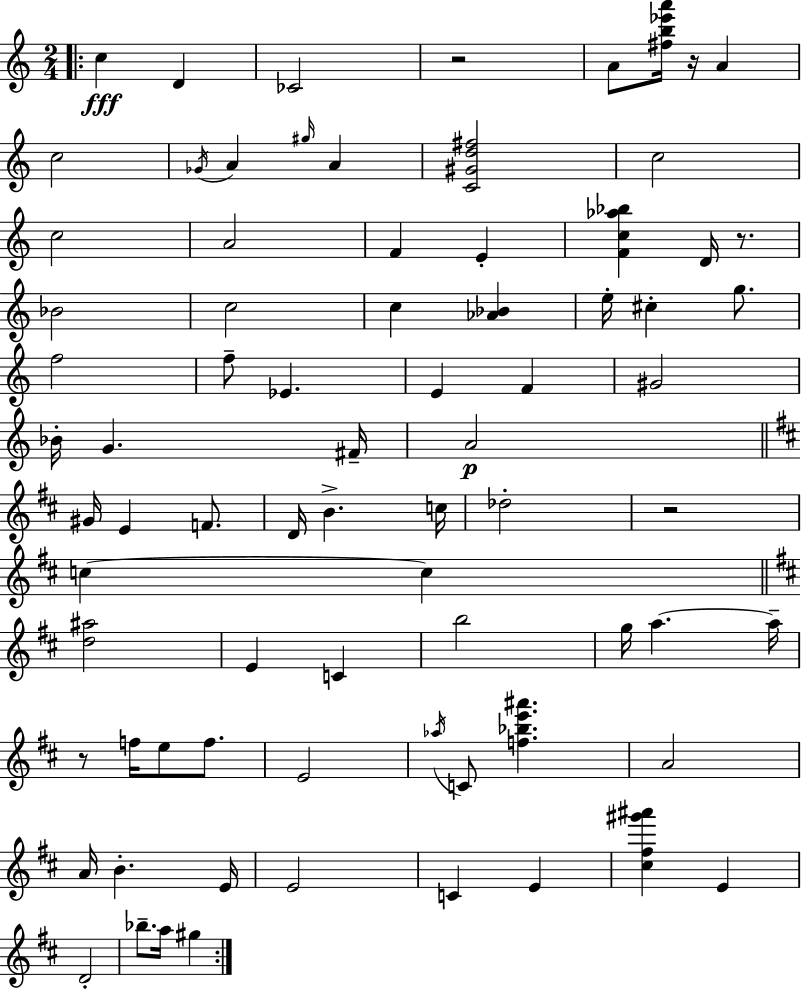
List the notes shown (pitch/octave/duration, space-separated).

C5/q D4/q Cb4/h R/h A4/e [F#5,B5,Eb6,A6]/s R/s A4/q C5/h {Gb4/s} A4/q {G#5/s} A4/q [C4,G#4,D5,F#5]/h C5/h C5/h A4/h F4/q E4/q [F4,C5,Ab5,Bb5]/q D4/s R/e. Bb4/h C5/h C5/q [Ab4,Bb4]/q E5/s C#5/q G5/e. F5/h F5/e Eb4/q. E4/q F4/q G#4/h Bb4/s G4/q. F#4/s A4/h G#4/s E4/q F4/e. D4/s B4/q. C5/s Db5/h R/h C5/q C5/q [D5,A#5]/h E4/q C4/q B5/h G5/s A5/q. A5/s R/e F5/s E5/e F5/e. E4/h {Ab5/s} C4/e [F5,Bb5,E6,A#6]/q. A4/h A4/s B4/q. E4/s E4/h C4/q E4/q [C#5,F#5,G#6,A#6]/q E4/q D4/h Bb5/e. A5/s G#5/q